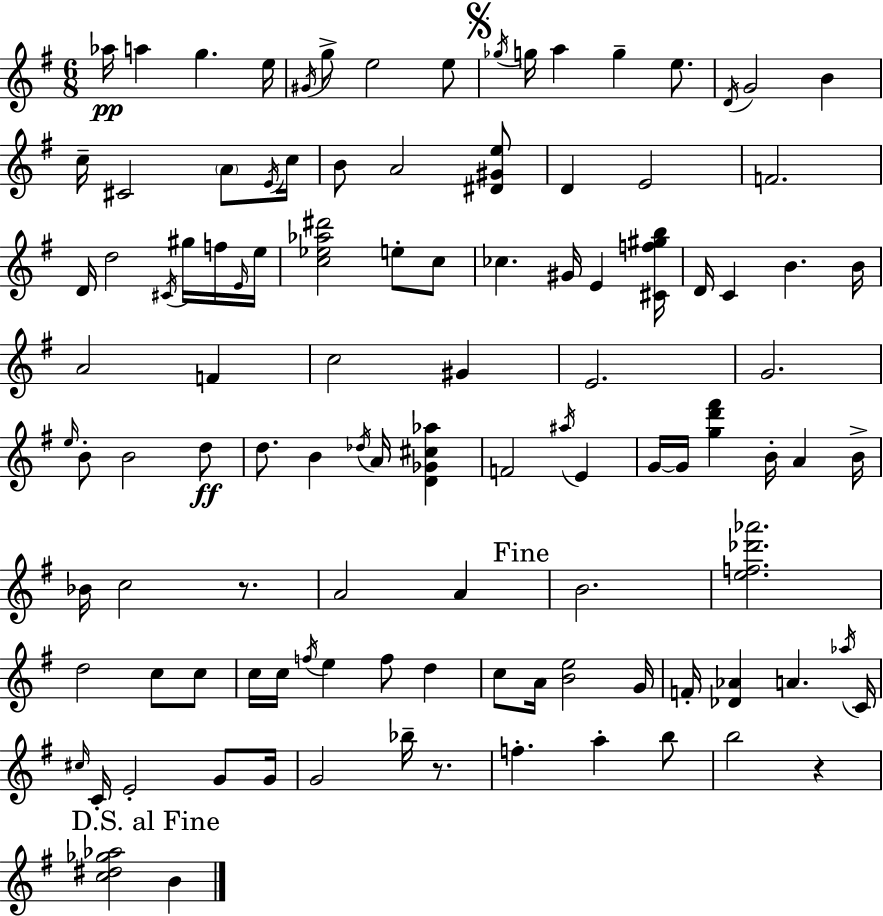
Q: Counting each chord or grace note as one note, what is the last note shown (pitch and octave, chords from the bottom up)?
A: B4